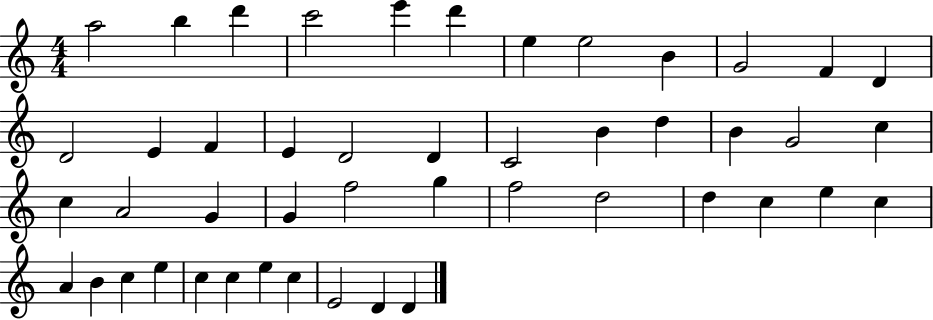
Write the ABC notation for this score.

X:1
T:
M:4/4
L:1/8
K:C
a4 b2 d'2 | c'4 e'2 d'2 | e2 e4 B2 | G4 F2 D2 |
D4 E2 F2 | E2 D4 D2 | C4 B2 d2 | B2 G4 c2 |
c2 A4 G2 | G2 f4 g2 | f4 d4 | d2 c2 e2 c2 |
A2 B2 c2 e2 | c2 c2 e2 c2 | E4 D2 D2 |]